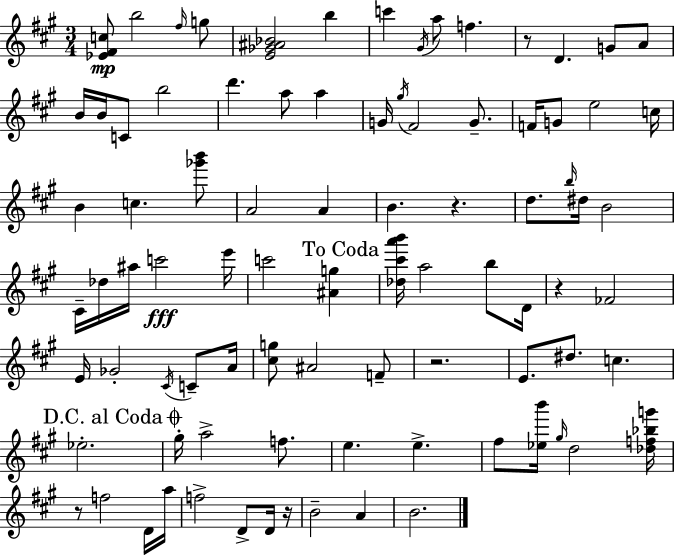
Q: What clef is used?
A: treble